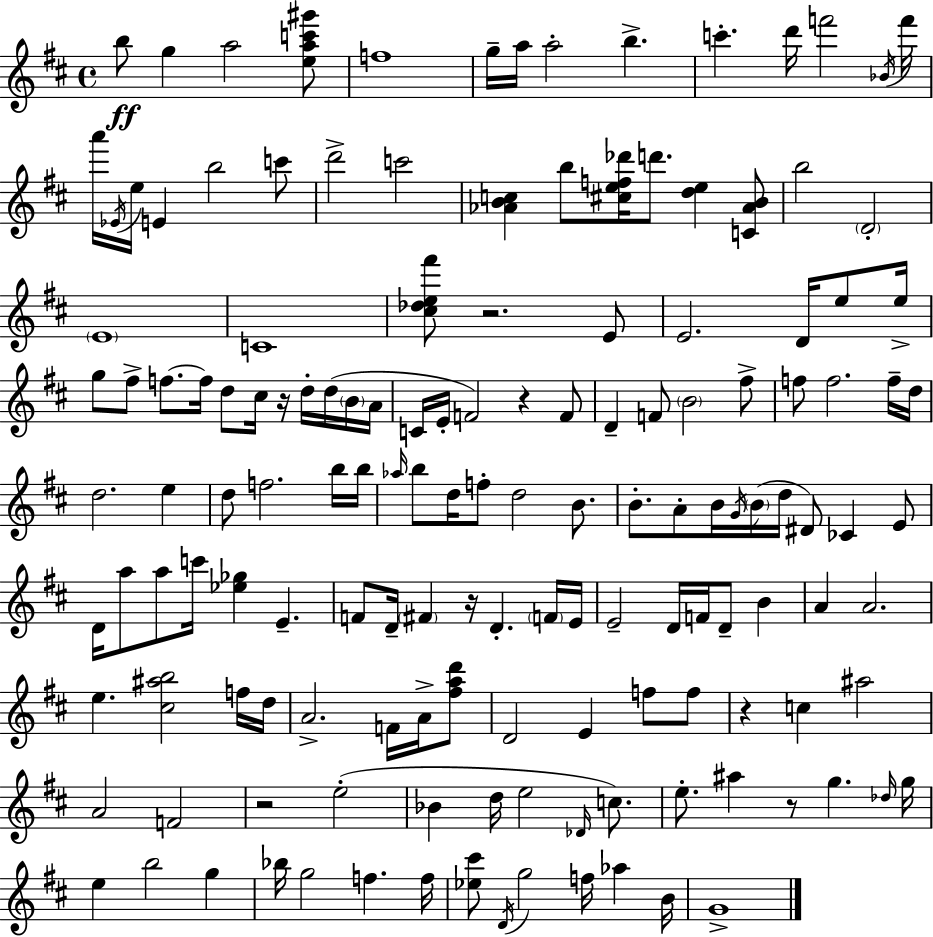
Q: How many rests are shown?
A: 7